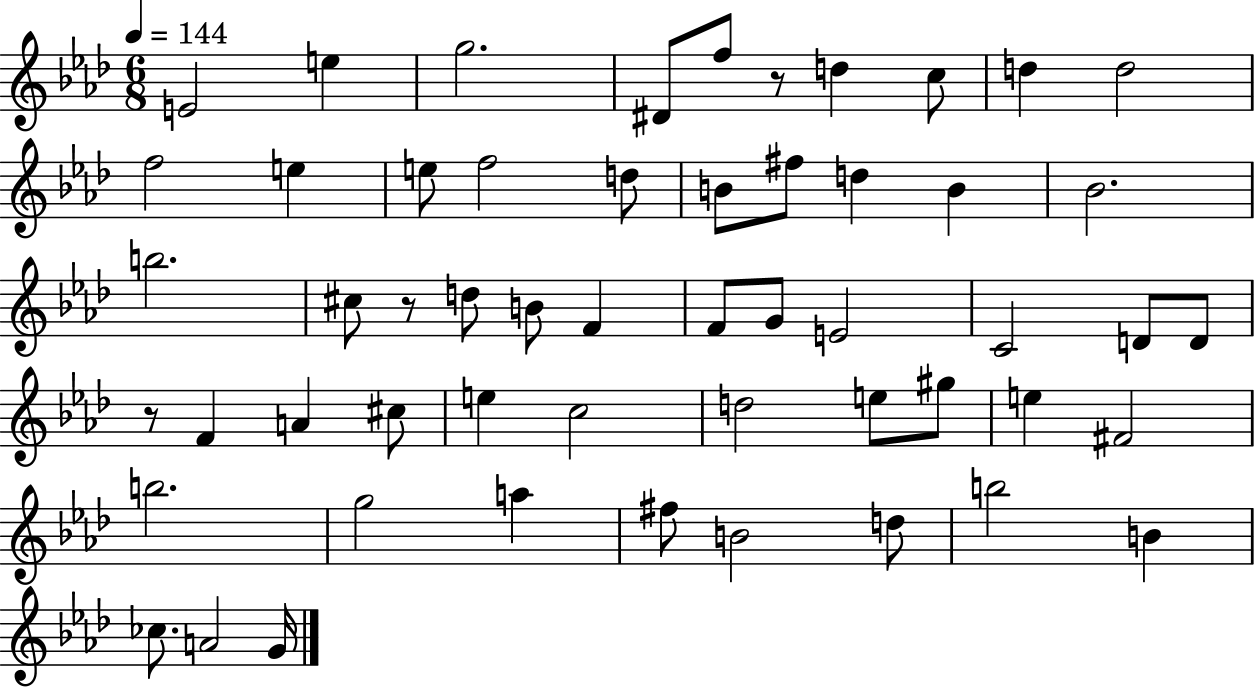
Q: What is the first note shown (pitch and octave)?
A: E4